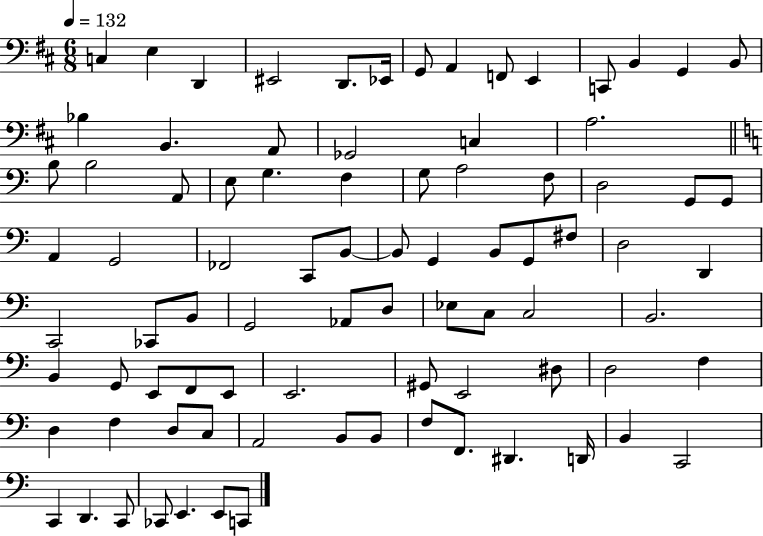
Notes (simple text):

C3/q E3/q D2/q E#2/h D2/e. Eb2/s G2/e A2/q F2/e E2/q C2/e B2/q G2/q B2/e Bb3/q B2/q. A2/e Gb2/h C3/q A3/h. B3/e B3/h A2/e E3/e G3/q. F3/q G3/e A3/h F3/e D3/h G2/e G2/e A2/q G2/h Fb2/h C2/e B2/e B2/e G2/q B2/e G2/e F#3/e D3/h D2/q C2/h Cb2/e B2/e G2/h Ab2/e D3/e Eb3/e C3/e C3/h B2/h. B2/q G2/e E2/e F2/e E2/e E2/h. G#2/e E2/h D#3/e D3/h F3/q D3/q F3/q D3/e C3/e A2/h B2/e B2/e F3/e F2/e. D#2/q. D2/s B2/q C2/h C2/q D2/q. C2/e Cb2/e E2/q. E2/e C2/e